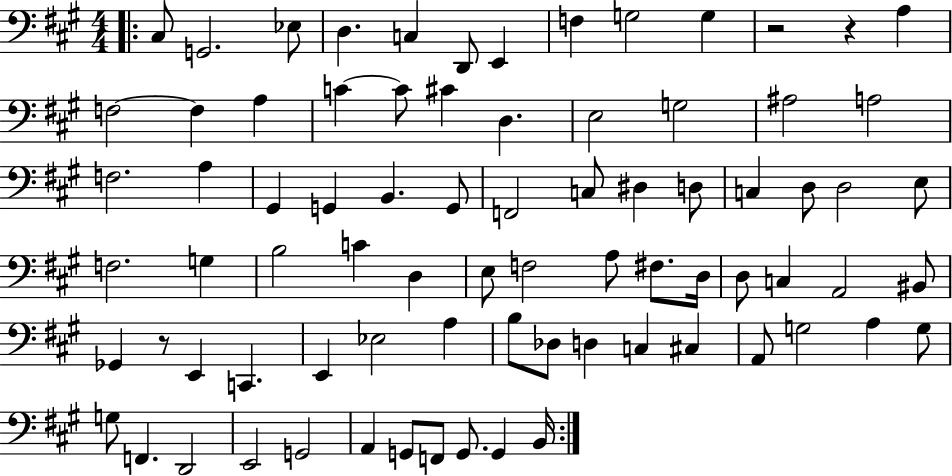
C#3/e G2/h. Eb3/e D3/q. C3/q D2/e E2/q F3/q G3/h G3/q R/h R/q A3/q F3/h F3/q A3/q C4/q C4/e C#4/q D3/q. E3/h G3/h A#3/h A3/h F3/h. A3/q G#2/q G2/q B2/q. G2/e F2/h C3/e D#3/q D3/e C3/q D3/e D3/h E3/e F3/h. G3/q B3/h C4/q D3/q E3/e F3/h A3/e F#3/e. D3/s D3/e C3/q A2/h B#2/e Gb2/q R/e E2/q C2/q. E2/q Eb3/h A3/q B3/e Db3/e D3/q C3/q C#3/q A2/e G3/h A3/q G3/e G3/e F2/q. D2/h E2/h G2/h A2/q G2/e F2/e G2/e. G2/q B2/s